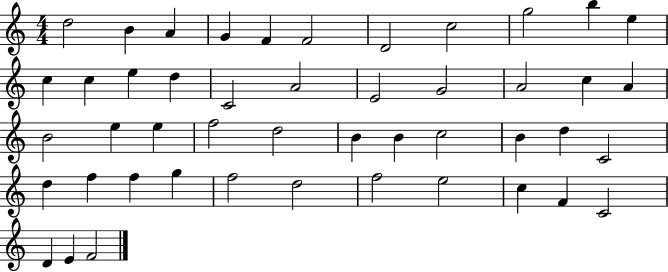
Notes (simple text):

D5/h B4/q A4/q G4/q F4/q F4/h D4/h C5/h G5/h B5/q E5/q C5/q C5/q E5/q D5/q C4/h A4/h E4/h G4/h A4/h C5/q A4/q B4/h E5/q E5/q F5/h D5/h B4/q B4/q C5/h B4/q D5/q C4/h D5/q F5/q F5/q G5/q F5/h D5/h F5/h E5/h C5/q F4/q C4/h D4/q E4/q F4/h